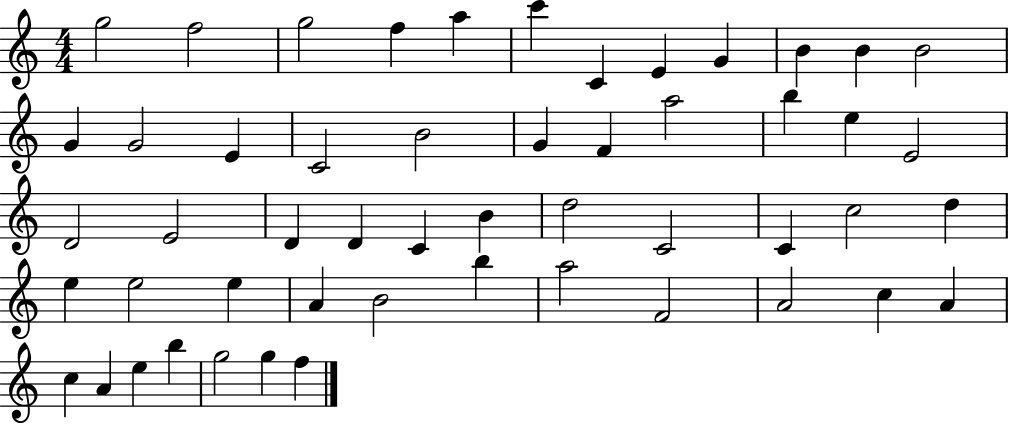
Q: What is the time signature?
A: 4/4